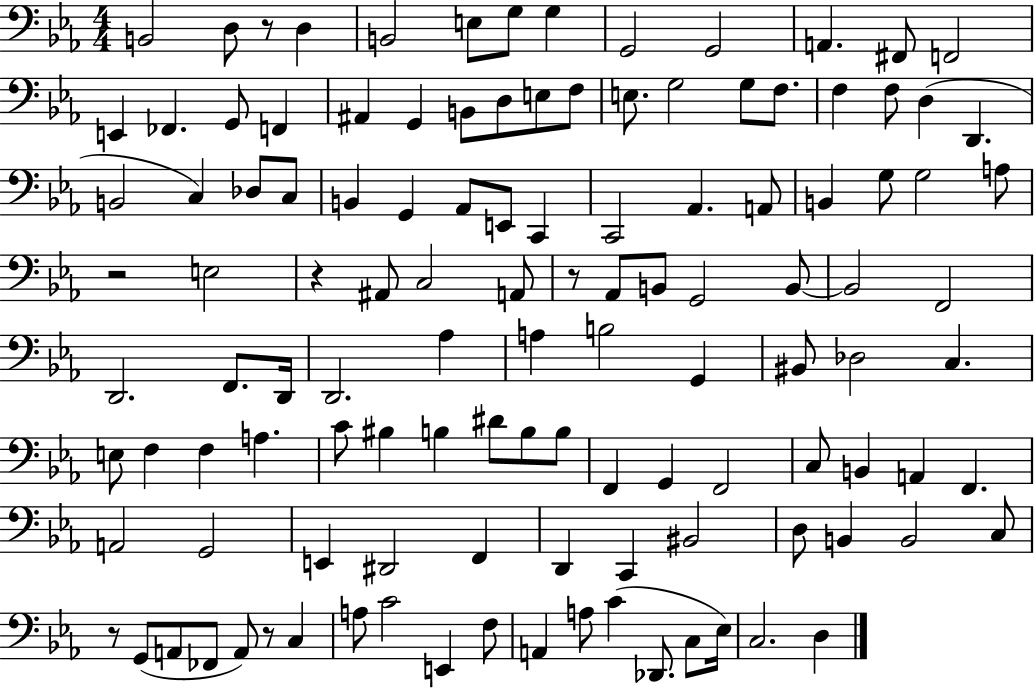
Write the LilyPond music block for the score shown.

{
  \clef bass
  \numericTimeSignature
  \time 4/4
  \key ees \major
  b,2 d8 r8 d4 | b,2 e8 g8 g4 | g,2 g,2 | a,4. fis,8 f,2 | \break e,4 fes,4. g,8 f,4 | ais,4 g,4 b,8 d8 e8 f8 | e8. g2 g8 f8. | f4 f8 d4( d,4. | \break b,2 c4) des8 c8 | b,4 g,4 aes,8 e,8 c,4 | c,2 aes,4. a,8 | b,4 g8 g2 a8 | \break r2 e2 | r4 ais,8 c2 a,8 | r8 aes,8 b,8 g,2 b,8~ | b,2 f,2 | \break d,2. f,8. d,16 | d,2. aes4 | a4 b2 g,4 | bis,8 des2 c4. | \break e8 f4 f4 a4. | c'8 bis4 b4 dis'8 b8 b8 | f,4 g,4 f,2 | c8 b,4 a,4 f,4. | \break a,2 g,2 | e,4 dis,2 f,4 | d,4 c,4 bis,2 | d8 b,4 b,2 c8 | \break r8 g,8( a,8 fes,8 a,8) r8 c4 | a8 c'2 e,4 f8 | a,4 a8 c'4( des,8. c8 ees16) | c2. d4 | \break \bar "|."
}